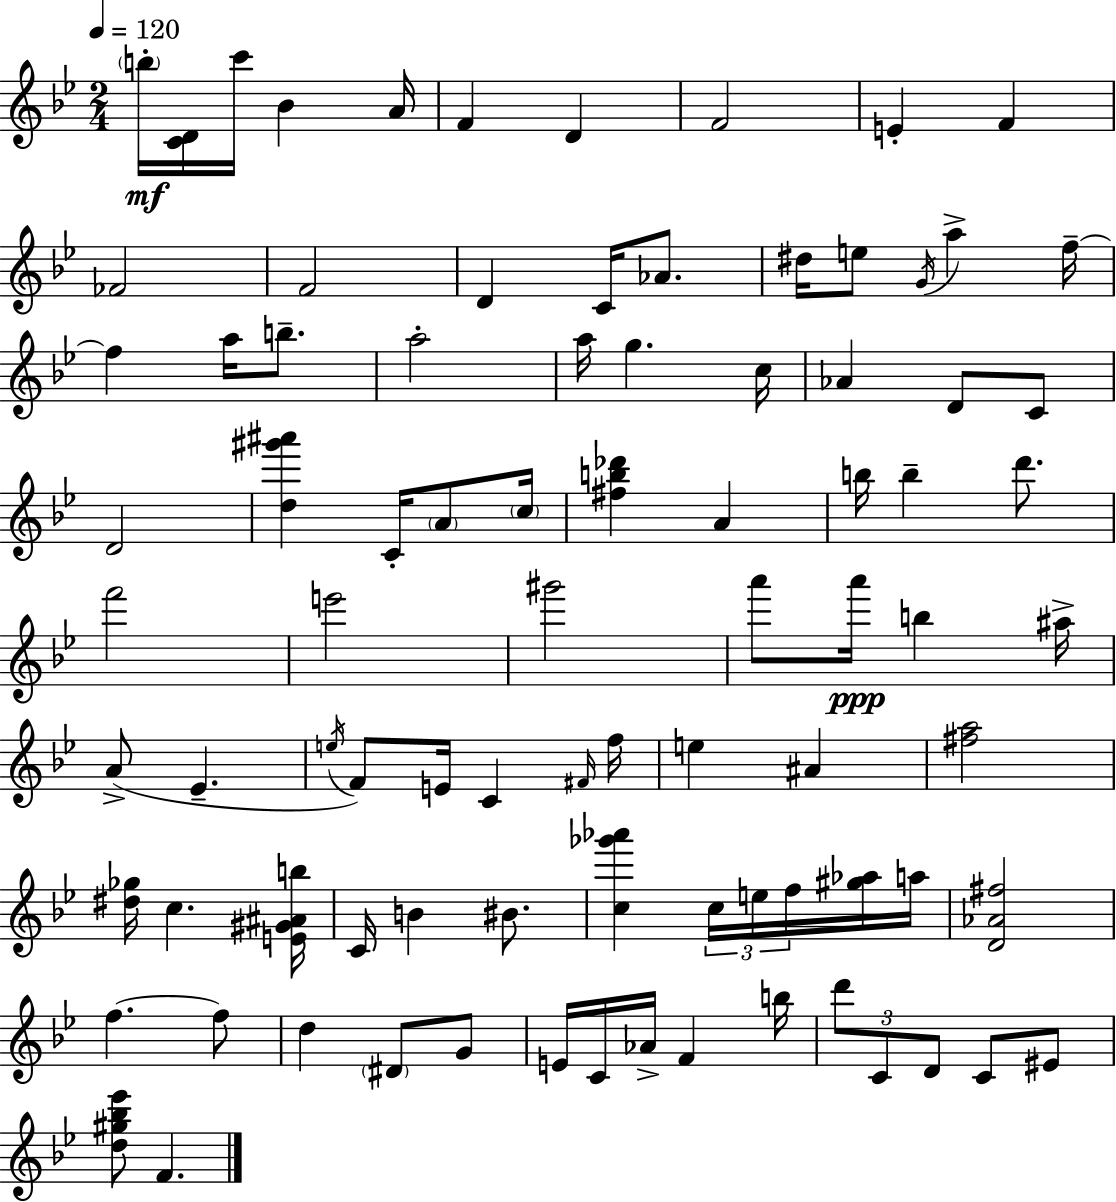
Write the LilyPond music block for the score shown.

{
  \clef treble
  \numericTimeSignature
  \time 2/4
  \key bes \major
  \tempo 4 = 120
  \parenthesize b''16-.\mf <c' d'>16 c'''16 bes'4 a'16 | f'4 d'4 | f'2 | e'4-. f'4 | \break fes'2 | f'2 | d'4 c'16 aes'8. | dis''16 e''8 \acciaccatura { g'16 } a''4-> f''16--~ | \break f''4 a''16 b''8.-- | a''2-. | a''16 g''4. c''16 | aes'4 d'8 c'8 | \break d'2 | <d'' gis''' ais'''>4 c'16-. \parenthesize a'8 \parenthesize c''16 | <fis'' b'' des'''>4 a'4 | b''16 b''4-- d'''8. | \break f'''2 | e'''2 | gis'''2 | a'''8 a'''16\ppp b''4 ais''16-> | \break a'8->( ees'4.-- | \acciaccatura { e''16 } f'8) e'16 c'4 \grace { fis'16 } f''16 | e''4 ais'4 | <fis'' a''>2 | \break <dis'' ges''>16 c''4. <e' gis' ais' b''>16 | c'16 b'4 bis'8. | <c'' ges''' aes'''>4 \tuplet 3/2 { c''16 e''16 f''16 } <gis'' aes''>16 a''16 | <d' aes' fis''>2 | \break f''4.~ f''8 | d''4 \parenthesize dis'8 g'8 | e'16 c'16 aes'16-> f'4 b''16 | \tuplet 3/2 { d'''8 c'8 d'8 } c'8 eis'8 | \break <d'' gis'' bes'' ees'''>8 f'4. | \bar "|."
}